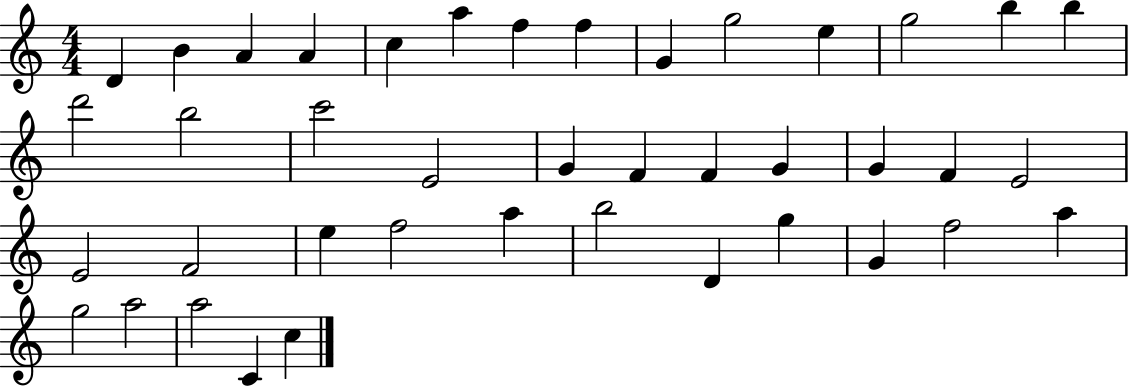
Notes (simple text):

D4/q B4/q A4/q A4/q C5/q A5/q F5/q F5/q G4/q G5/h E5/q G5/h B5/q B5/q D6/h B5/h C6/h E4/h G4/q F4/q F4/q G4/q G4/q F4/q E4/h E4/h F4/h E5/q F5/h A5/q B5/h D4/q G5/q G4/q F5/h A5/q G5/h A5/h A5/h C4/q C5/q